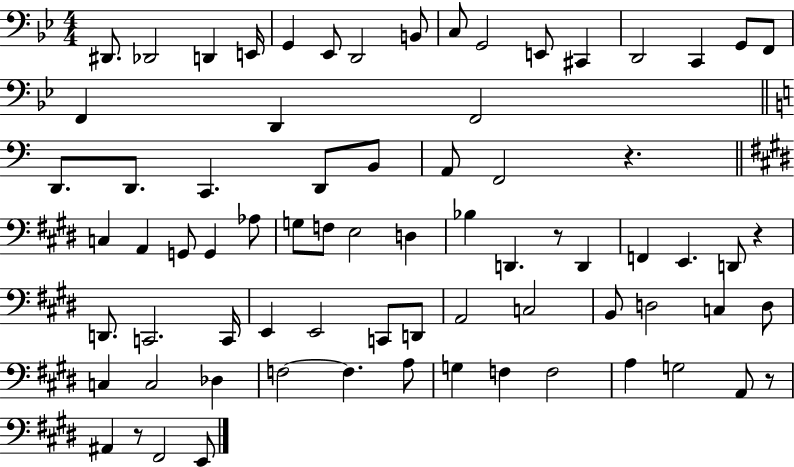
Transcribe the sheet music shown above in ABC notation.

X:1
T:
M:4/4
L:1/8
K:Bb clef=bass
^D,,3/2 _D,,4 =D,,2 =E,,/2 | G,,2 E,, D,,4 =B,, | C, G,,4 =E,, ^C,,2 | D,,4 C,,2 G,, F,, |
F,,2 D,,2 F,,4 ||
K:Am clef=bass
D,,3/2 D,,3/2 C,,3 D,, B,, | A,, F,,4 z3 ||
K:E clef=bass
=C,2 A,,2 =G,, =G,,2 _A, | =G, =F, E,4 =D,2 | _B,2 =D,,3 z =D,,2 | =F,,2 E,,3 =D,, z2 |
=D,,3/2 =C,,6 =C,,/2 | E,,2 E,,4 =C,, =D,, | A,,4 =C,4 | B,, =D,4 =C,2 =D, |
=C,2 =C,4 _D,2 | =F,4- =F,3 A, | =G,2 =F,2 =F,4 | A,2 =G,4 A,, z |
^A,,2 z F,,4 E,, |]